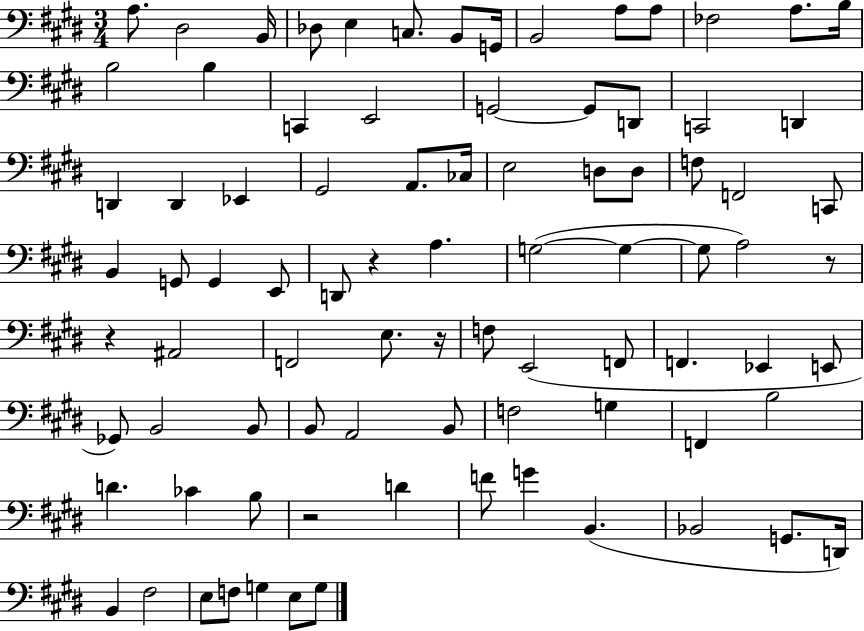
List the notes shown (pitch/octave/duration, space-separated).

A3/e. D#3/h B2/s Db3/e E3/q C3/e. B2/e G2/s B2/h A3/e A3/e Fb3/h A3/e. B3/s B3/h B3/q C2/q E2/h G2/h G2/e D2/e C2/h D2/q D2/q D2/q Eb2/q G#2/h A2/e. Cb3/s E3/h D3/e D3/e F3/e F2/h C2/e B2/q G2/e G2/q E2/e D2/e R/q A3/q. G3/h G3/q G3/e A3/h R/e R/q A#2/h F2/h E3/e. R/s F3/e E2/h F2/e F2/q. Eb2/q E2/e Gb2/e B2/h B2/e B2/e A2/h B2/e F3/h G3/q F2/q B3/h D4/q. Cb4/q B3/e R/h D4/q F4/e G4/q B2/q. Bb2/h G2/e. D2/s B2/q F#3/h E3/e F3/e G3/q E3/e G3/e